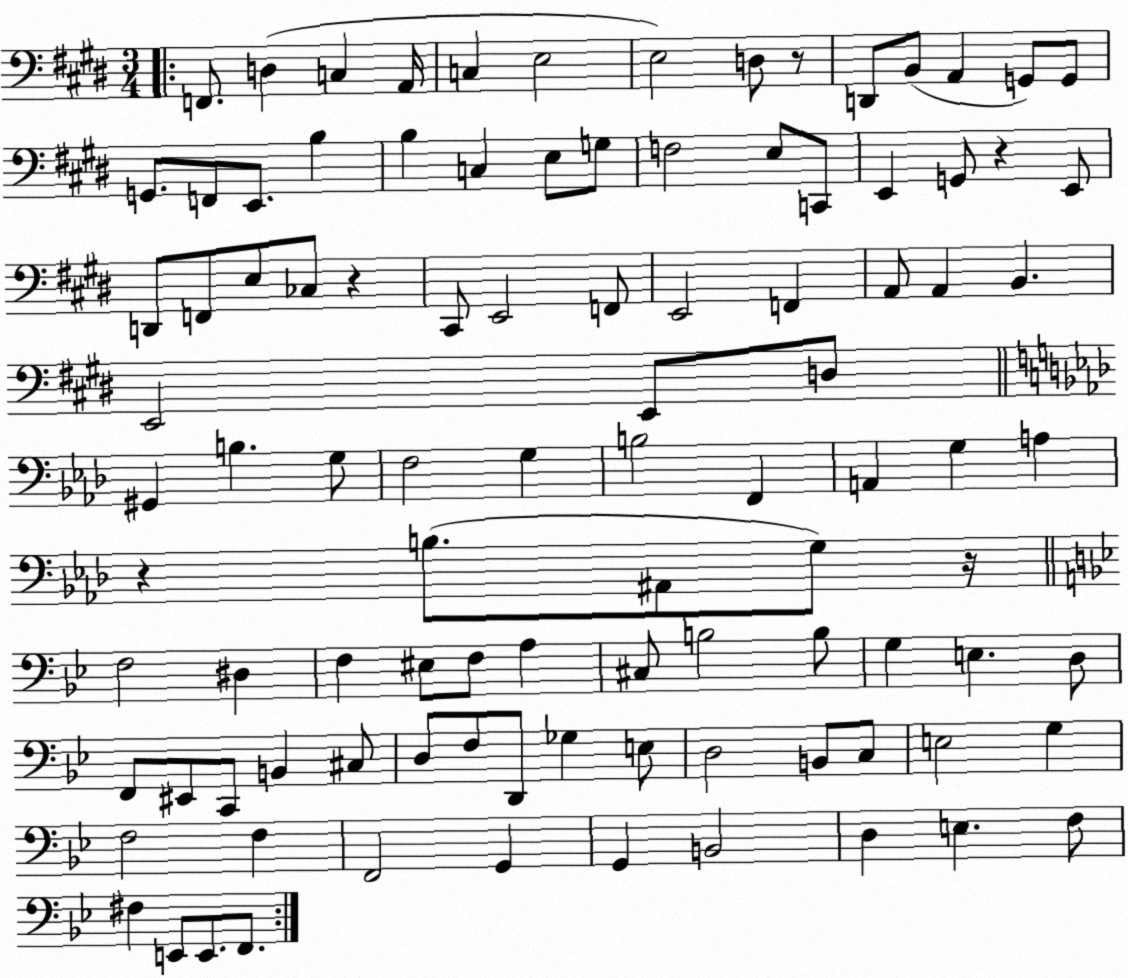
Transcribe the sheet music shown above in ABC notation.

X:1
T:
M:3/4
L:1/8
K:E clef=bass
|: =F,,3/2 (=D,2 =C,2 A,,/2 | =C,2 E,4 | E,4) =D, z | =D,, (B,, A,,2 =G,,) =G,, |
=G,,3/2 =F,, E,,3/2 B,2 | B,2 =C,2 E, =G, | =F,4 E, =C,, | E,,2 =G,, z2 E,, |
=D,, =F,, E, _C, z2 | C,, E,,4 =F,, | E,,4 =F,,2 | A,, A,,2 B,,3 |
E,,4 E,, =D, ||
K:Fm clef=bass
^G,,2 =B,3 =G, | F,4 G,2 | =B,4 F,,2 | =A,,2 G,2 =A,2 |
z2 (=B,3/2 ^A,, G,) z/2 ||
K:Bb clef=bass
F,4 ^D,2 | F,2 ^E, F, A,2 | ^C, =B,4 =B, | G,2 =E,3 D, |
F,, ^E,, C,, =B,,2 ^C, | D, F, D,, _G,2 =E, | D,4 =B,, C, | =E,4 G,2 |
F,4 F,2 | F,,4 G,,2 | G,,2 =B,,4 | D,2 =E,3 F, |
^F,2 =E,, =E,,3/2 =F,,3/2 :|